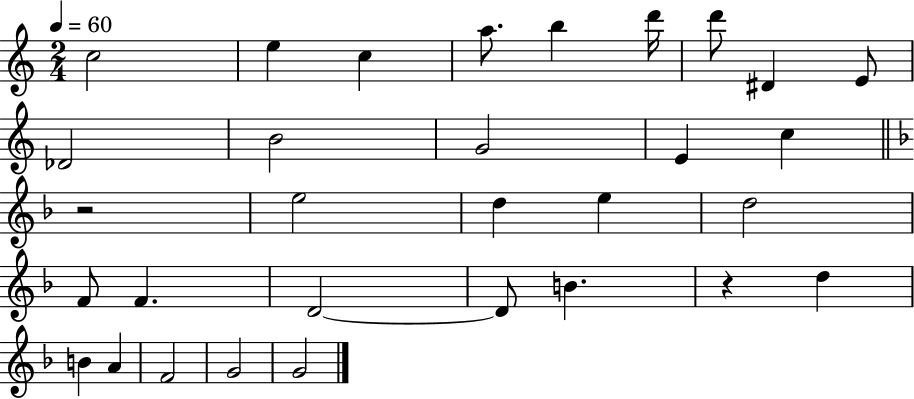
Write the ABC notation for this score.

X:1
T:
M:2/4
L:1/8
Q:1/4=60
K:C
c4 | e2 c2 | a3/2 b2 d'/2 | d' ^D2 E |
_D4 | B4 | G4 | E2 c2 ||
K:F
z4 | e4 | d2 e2 | d4 |
F F3 | D4- | D =B3 | z2 d2 |
=B2 A2 | F4 | G4 | G4 |]